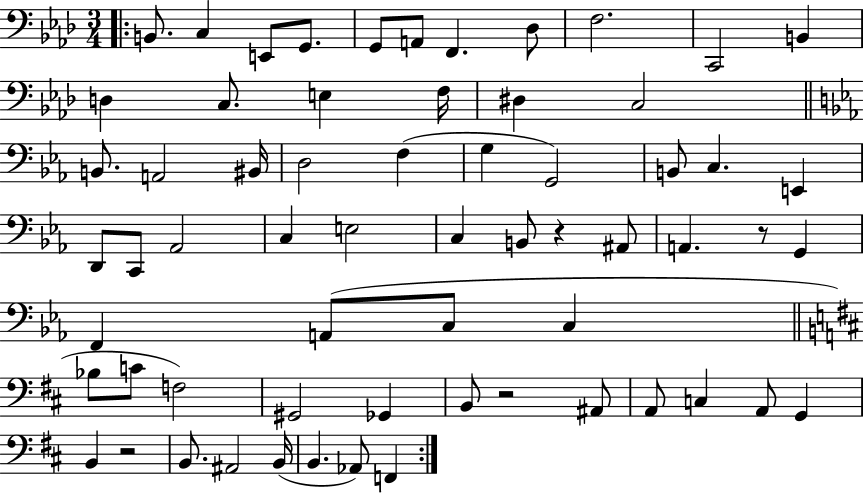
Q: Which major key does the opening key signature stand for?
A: Ab major